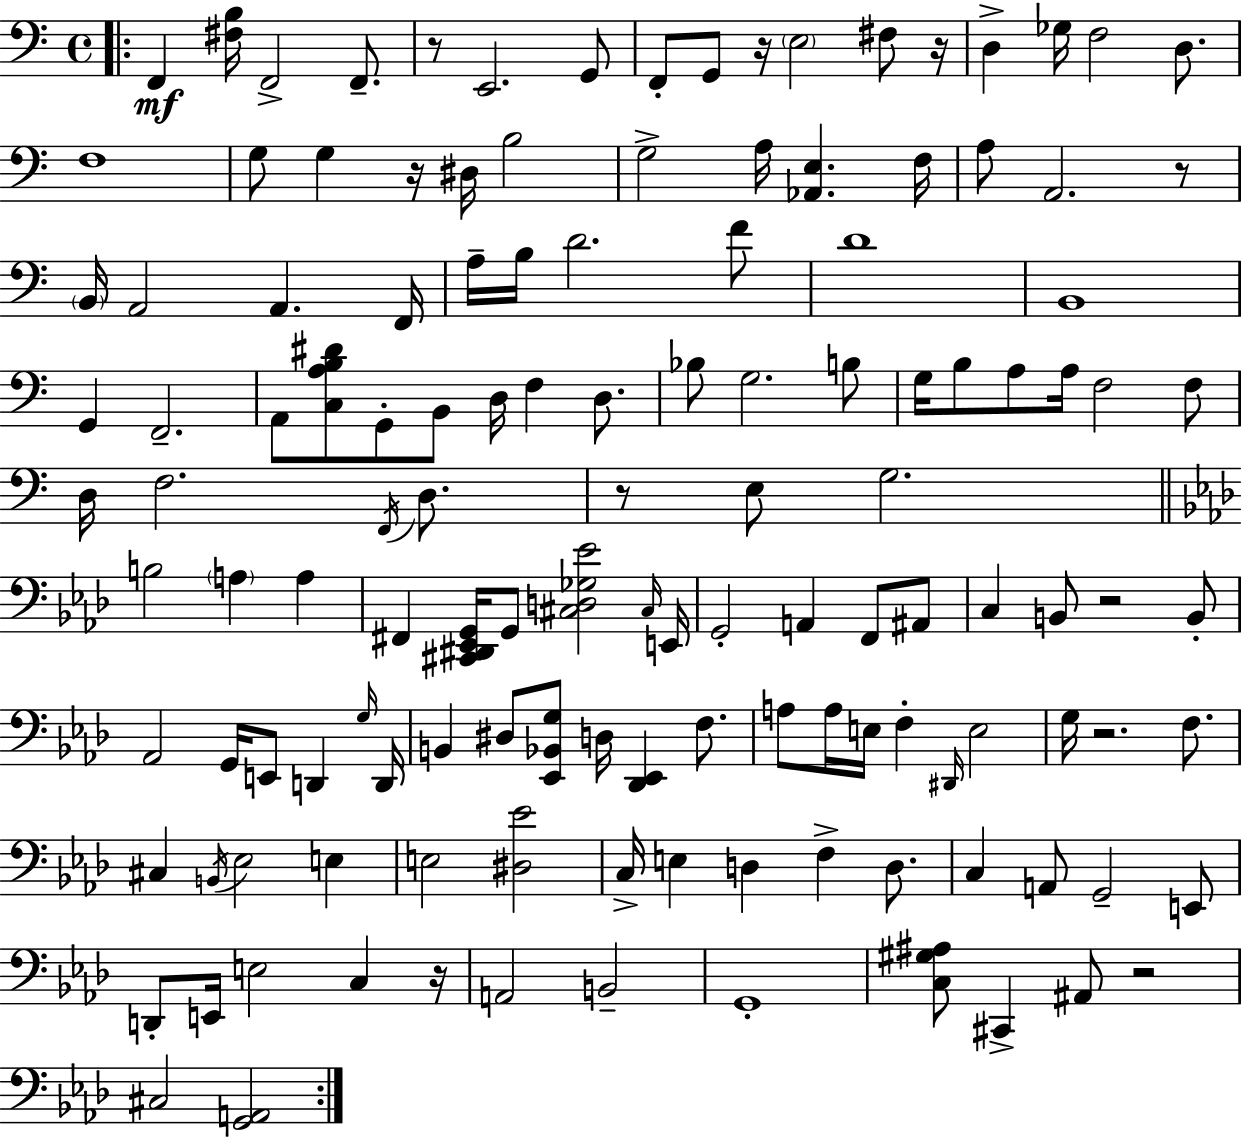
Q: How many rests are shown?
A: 10